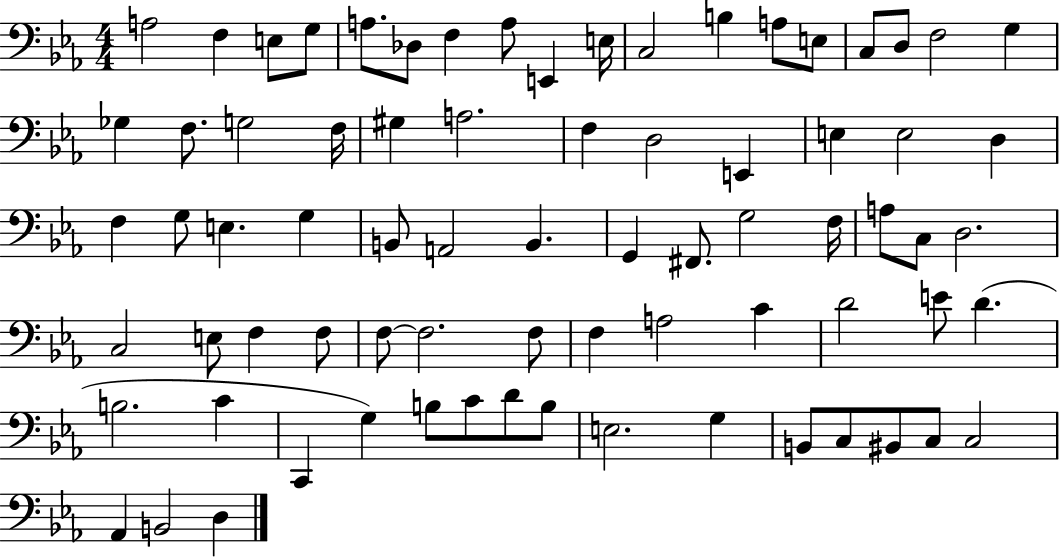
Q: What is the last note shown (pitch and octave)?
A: D3